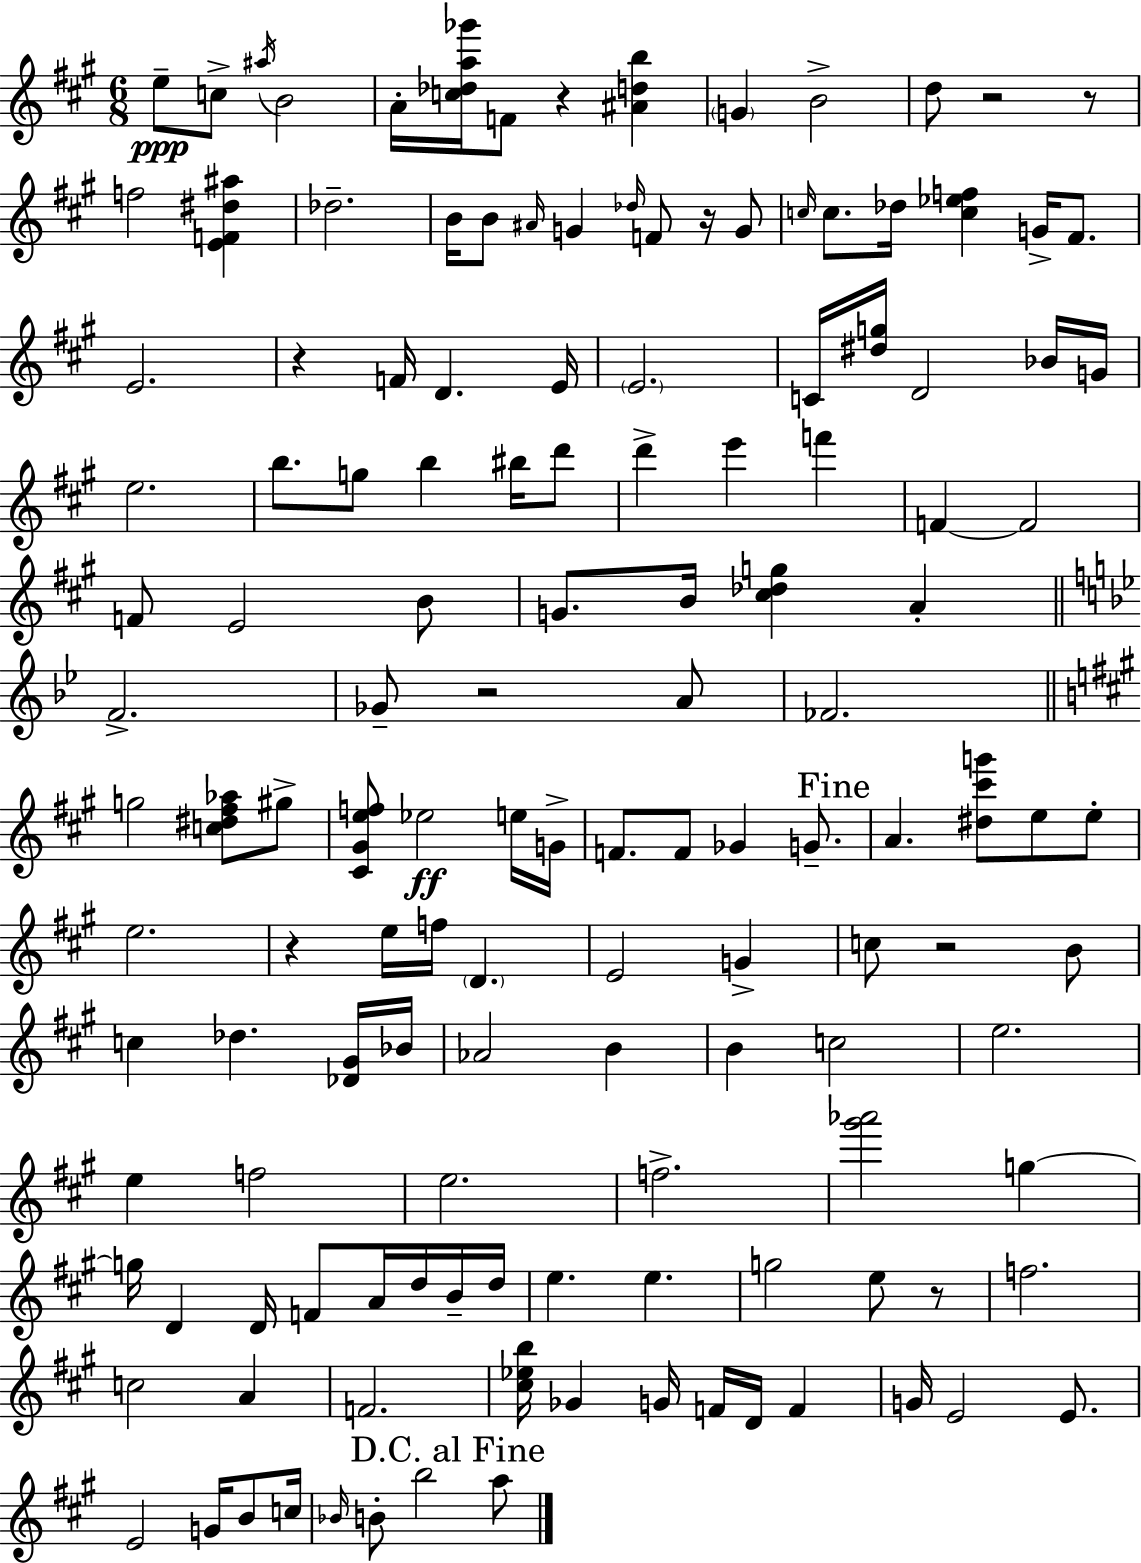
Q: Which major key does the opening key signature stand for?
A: A major